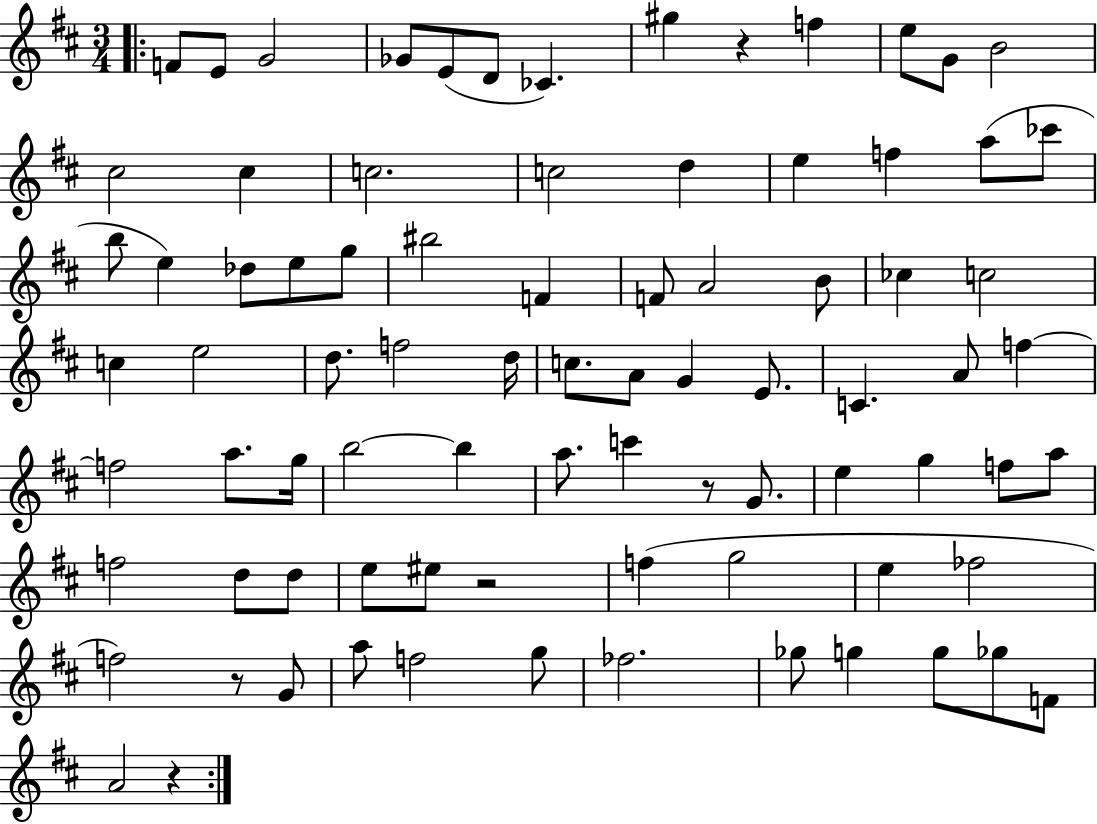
X:1
T:
M:3/4
L:1/8
K:D
|: =F E G4 | _G (E D _C3) | ^g2 z2 =f2 | e G B4 |
c4 c2 | =c6 | =c4 d2 | e2 =f2 (a _c' |
b e2) _d e g | ^b4 =F2 | =F A4 B | _c2 =c4 |
=c2 e4 | d3/2 =f4 d/2 | =c3/2 A G2 E3/2 | =C3 A =f2- |
=f4 a3/2 g/2 | b4- b2 | a3/2 =c'2 z G3/2 | e2 g2 =f a |
=f4 d d | e ^e z4 | (=f2 g4 | e2 _f4 |
=f4) z G | a =f4 g | _f6 | _g =g2 =g _g =F |
A4 z2 :|